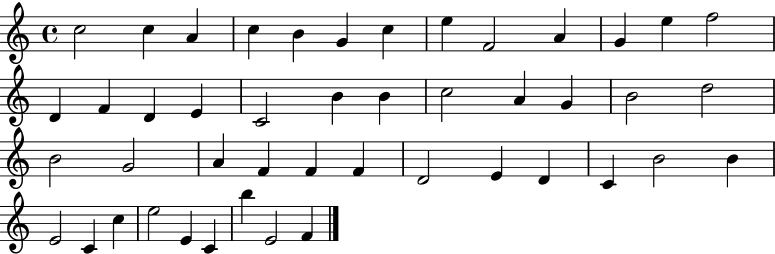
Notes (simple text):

C5/h C5/q A4/q C5/q B4/q G4/q C5/q E5/q F4/h A4/q G4/q E5/q F5/h D4/q F4/q D4/q E4/q C4/h B4/q B4/q C5/h A4/q G4/q B4/h D5/h B4/h G4/h A4/q F4/q F4/q F4/q D4/h E4/q D4/q C4/q B4/h B4/q E4/h C4/q C5/q E5/h E4/q C4/q B5/q E4/h F4/q